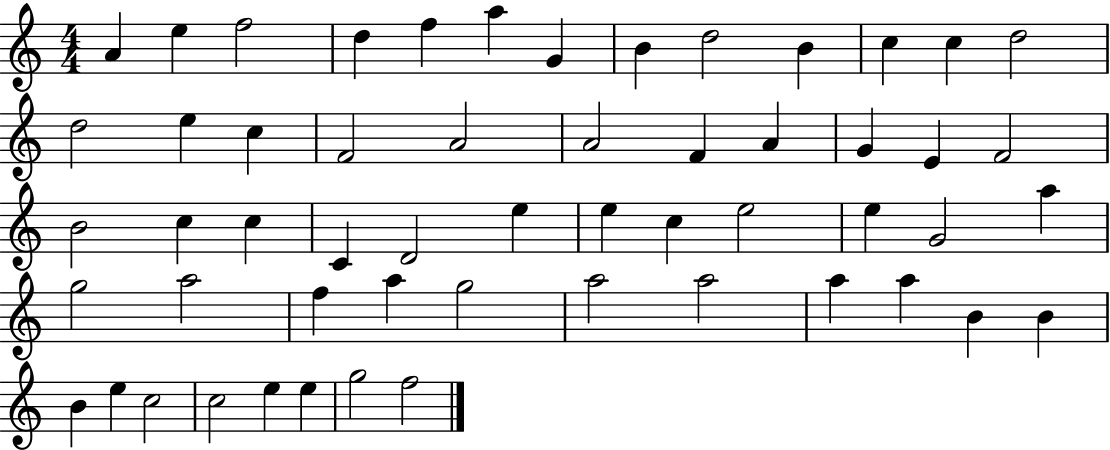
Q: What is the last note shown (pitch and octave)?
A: F5